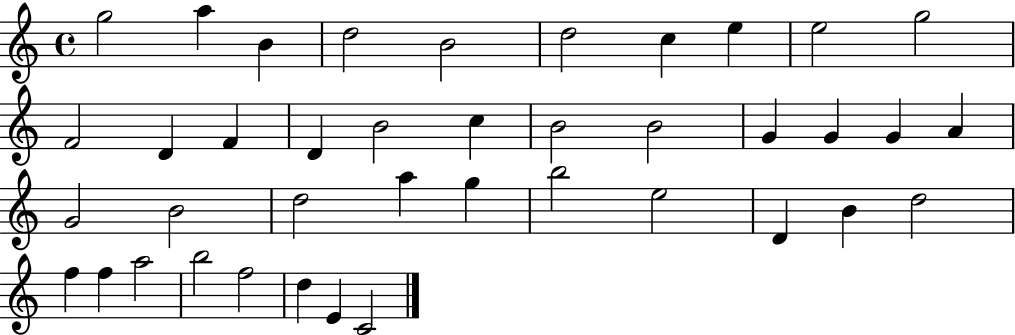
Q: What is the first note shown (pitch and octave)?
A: G5